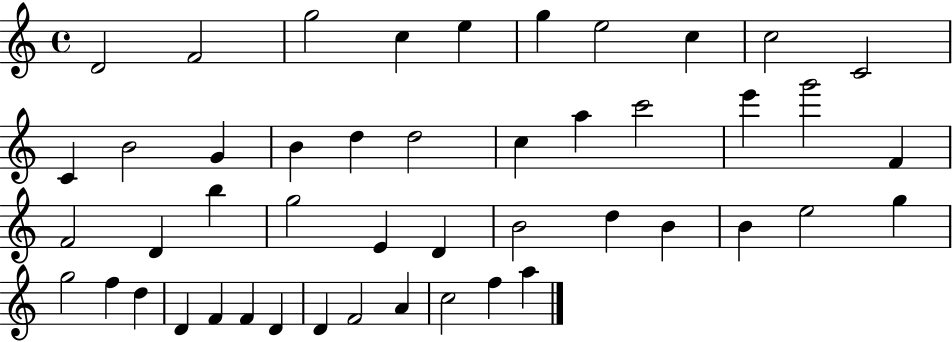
D4/h F4/h G5/h C5/q E5/q G5/q E5/h C5/q C5/h C4/h C4/q B4/h G4/q B4/q D5/q D5/h C5/q A5/q C6/h E6/q G6/h F4/q F4/h D4/q B5/q G5/h E4/q D4/q B4/h D5/q B4/q B4/q E5/h G5/q G5/h F5/q D5/q D4/q F4/q F4/q D4/q D4/q F4/h A4/q C5/h F5/q A5/q